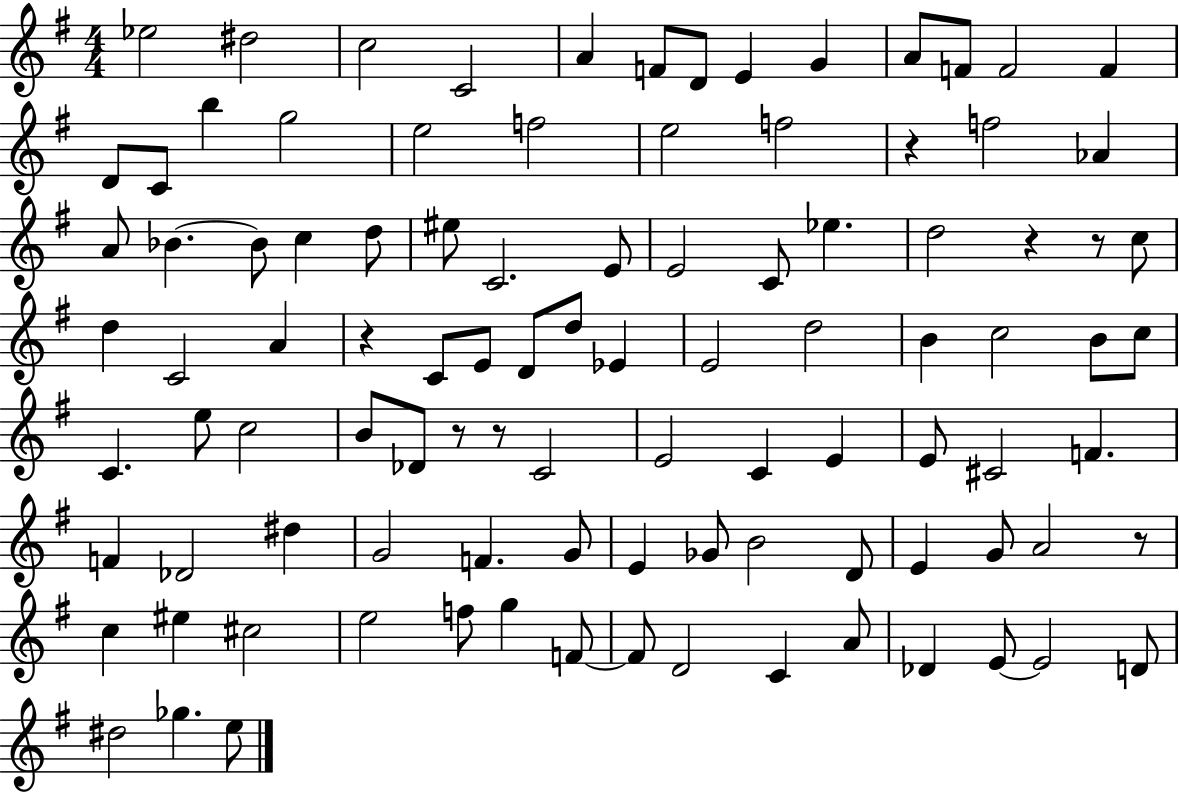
X:1
T:
M:4/4
L:1/8
K:G
_e4 ^d4 | c4 C4 | A2 =F D E2 G2 | A =F =F4 =F2 |
D C b2 g4 | e4 =f4 | e4 =f4 | z2 =f4 _A2 |
A _B3- _B c2 d | ^e C6 =E | E4 C _e3 | d4 z2 z c |
d2 C4 A2 | z2 C E D d _E2 | E4 d4 | B2 c4 B c |
C3 e c4 | B _D z z C4 | E4 C2 E2 | E ^C4 =F3 |
=F2 _D4 ^d2 | G4 =F3 G | E2 _G B4 D | E2 G A4 z |
c2 ^e2 ^c4 | e4 =f g2 =F- | =F D4 C2 A | _D2 E- E4 =D |
^d4 _g3 e |]